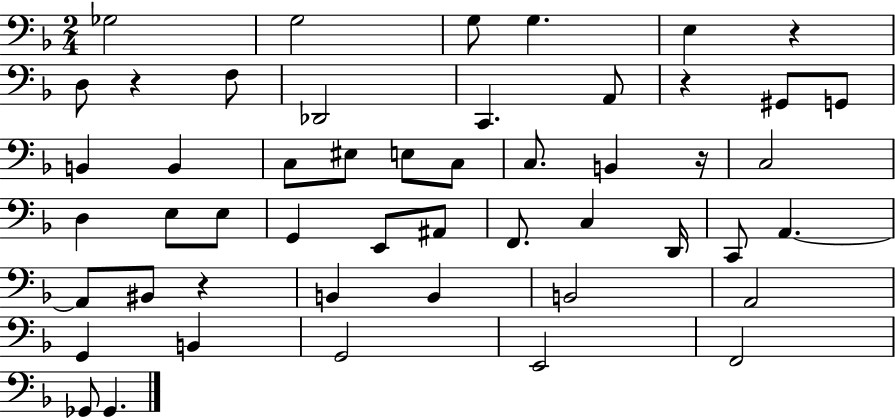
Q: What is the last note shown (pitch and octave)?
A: Gb2